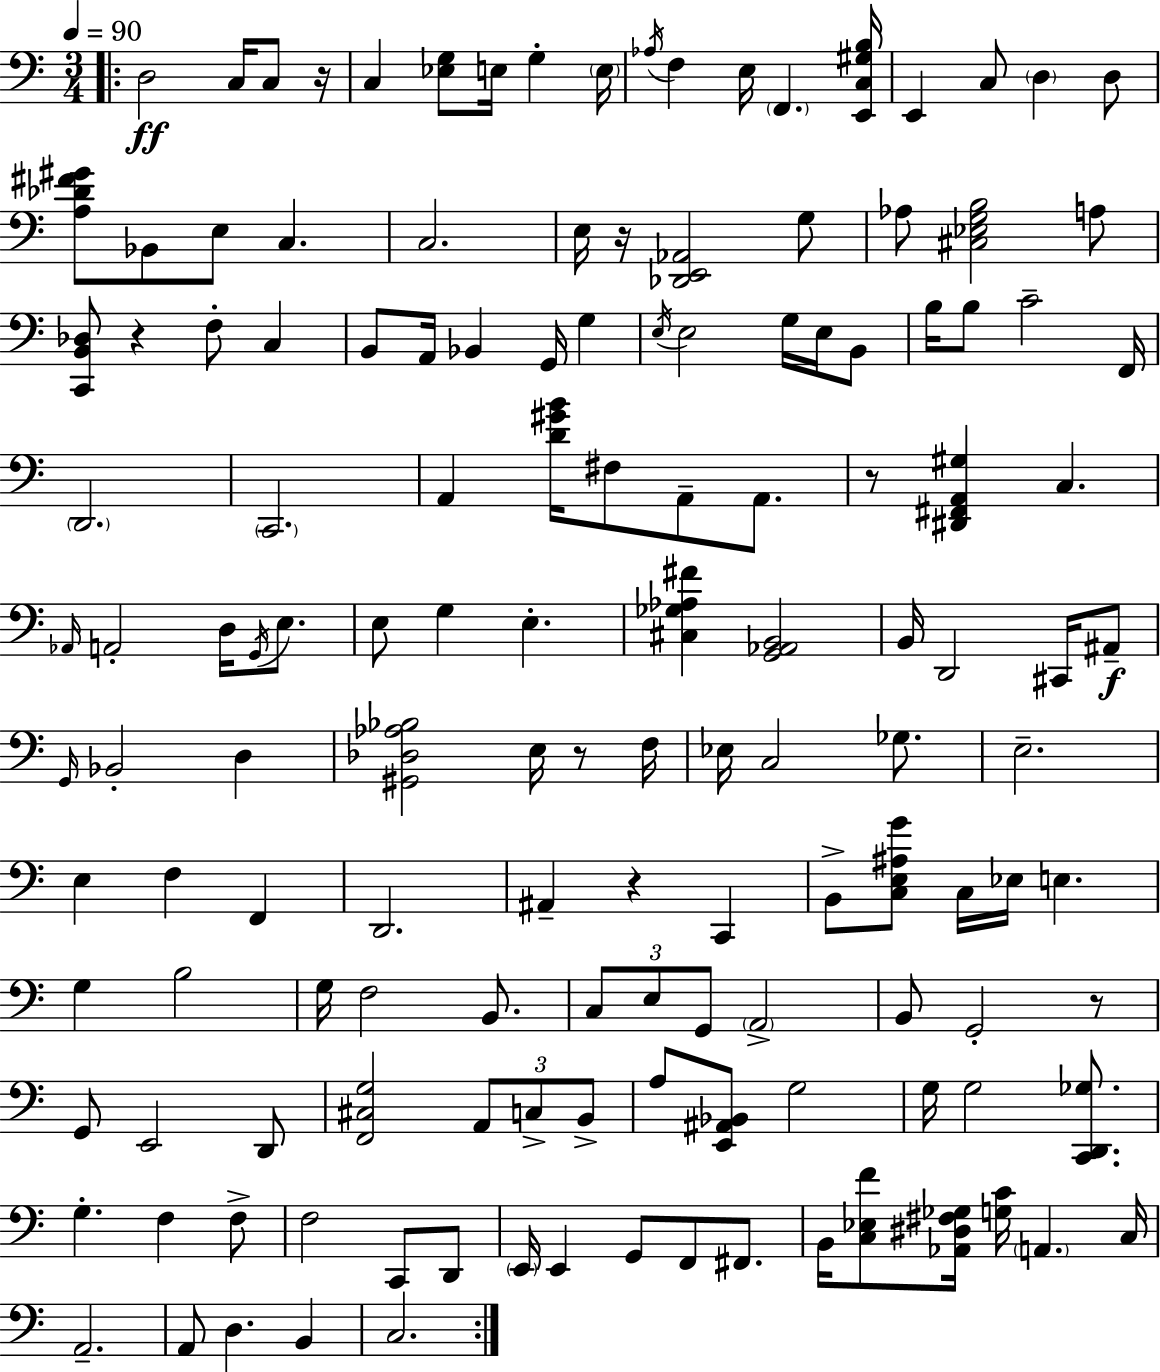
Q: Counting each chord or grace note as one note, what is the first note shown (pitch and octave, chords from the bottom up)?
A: D3